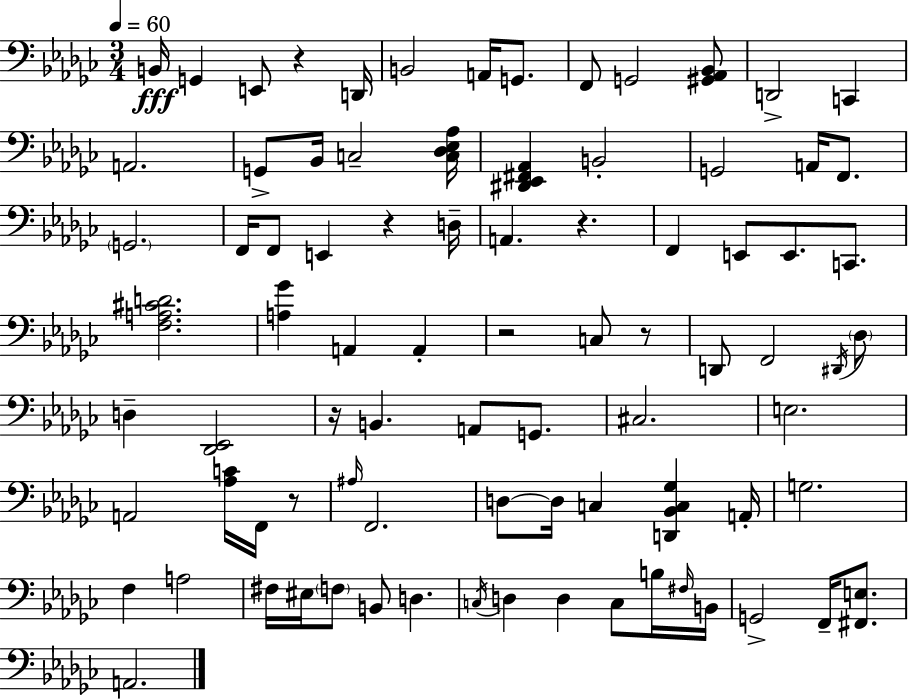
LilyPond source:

{
  \clef bass
  \numericTimeSignature
  \time 3/4
  \key ees \minor
  \tempo 4 = 60
  b,16\fff g,4 e,8 r4 d,16 | b,2 a,16 g,8. | f,8 g,2 <gis, aes, bes,>8 | d,2-> c,4 | \break a,2. | g,8-> bes,16 c2-- <c des ees aes>16 | <dis, ees, fis, aes,>4 b,2-. | g,2 a,16 f,8. | \break \parenthesize g,2. | f,16 f,8 e,4 r4 d16-- | a,4. r4. | f,4 e,8 e,8. c,8. | \break <f a cis' d'>2. | <a ges'>4 a,4 a,4-. | r2 c8 r8 | d,8 f,2 \acciaccatura { dis,16 } \parenthesize des8 | \break d4-- <des, ees,>2 | r16 b,4. a,8 g,8. | cis2. | e2. | \break a,2 <aes c'>16 f,16 r8 | \grace { ais16 } f,2. | d8~ d16 c4 <d, bes, c ges>4 a,16-. | g2. | \break f4 a2 | fis16 eis16 \parenthesize f8 b,8 d4. | \acciaccatura { c16 } d4 d4 c8 b16 \grace { fis16 } b,16 | g,2-> f,16-- <fis, e>8. | \break a,2. | \bar "|."
}